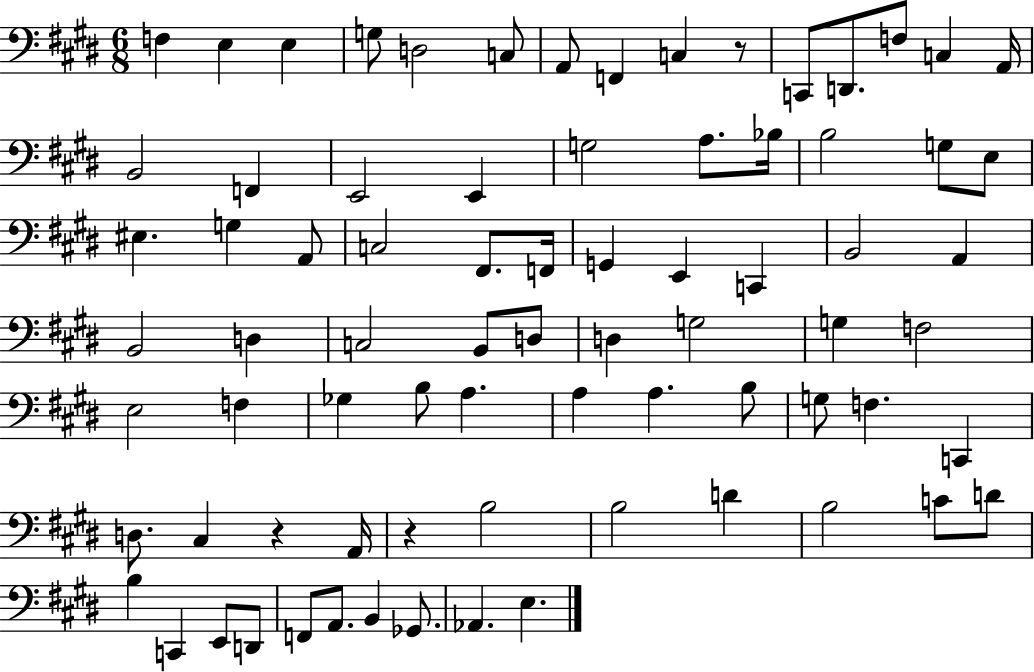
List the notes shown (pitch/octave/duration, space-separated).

F3/q E3/q E3/q G3/e D3/h C3/e A2/e F2/q C3/q R/e C2/e D2/e. F3/e C3/q A2/s B2/h F2/q E2/h E2/q G3/h A3/e. Bb3/s B3/h G3/e E3/e E#3/q. G3/q A2/e C3/h F#2/e. F2/s G2/q E2/q C2/q B2/h A2/q B2/h D3/q C3/h B2/e D3/e D3/q G3/h G3/q F3/h E3/h F3/q Gb3/q B3/e A3/q. A3/q A3/q. B3/e G3/e F3/q. C2/q D3/e. C#3/q R/q A2/s R/q B3/h B3/h D4/q B3/h C4/e D4/e B3/q C2/q E2/e D2/e F2/e A2/e. B2/q Gb2/e. Ab2/q. E3/q.